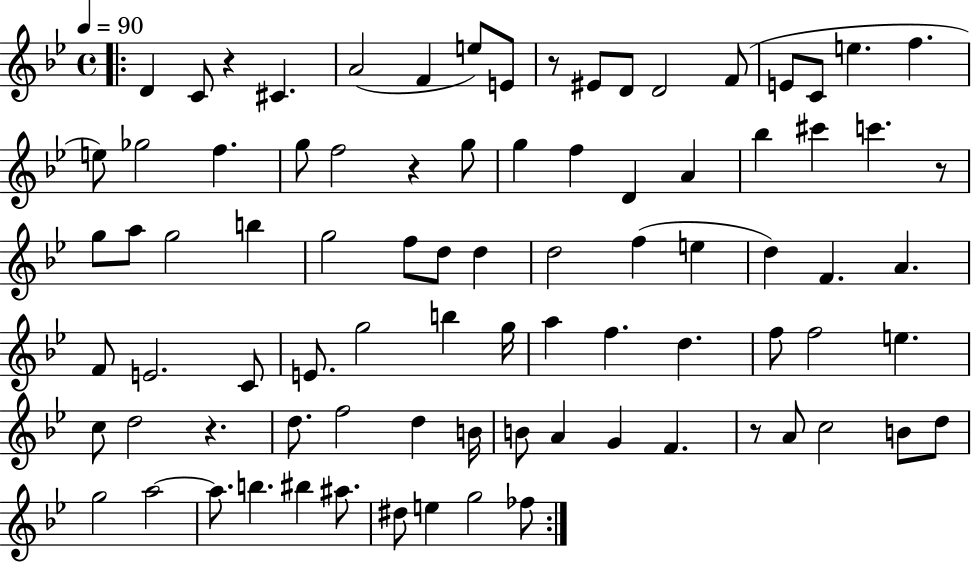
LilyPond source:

{
  \clef treble
  \time 4/4
  \defaultTimeSignature
  \key bes \major
  \tempo 4 = 90
  \repeat volta 2 { \bar ".|:" d'4 c'8 r4 cis'4. | a'2( f'4 e''8) e'8 | r8 eis'8 d'8 d'2 f'8( | e'8 c'8 e''4. f''4. | \break e''8) ges''2 f''4. | g''8 f''2 r4 g''8 | g''4 f''4 d'4 a'4 | bes''4 cis'''4 c'''4. r8 | \break g''8 a''8 g''2 b''4 | g''2 f''8 d''8 d''4 | d''2 f''4( e''4 | d''4) f'4. a'4. | \break f'8 e'2. c'8 | e'8. g''2 b''4 g''16 | a''4 f''4. d''4. | f''8 f''2 e''4. | \break c''8 d''2 r4. | d''8. f''2 d''4 b'16 | b'8 a'4 g'4 f'4. | r8 a'8 c''2 b'8 d''8 | \break g''2 a''2~ | a''8. b''4. bis''4 ais''8. | dis''8 e''4 g''2 fes''8 | }
}